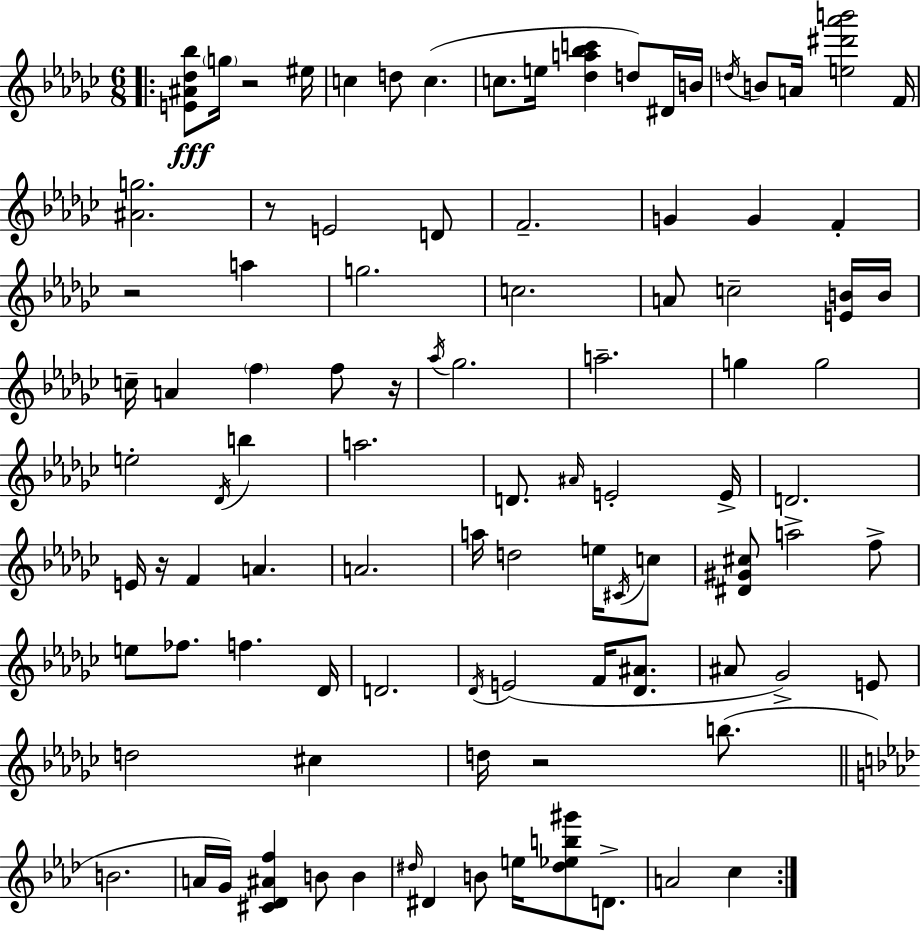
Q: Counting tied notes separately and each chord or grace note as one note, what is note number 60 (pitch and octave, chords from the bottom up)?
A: A5